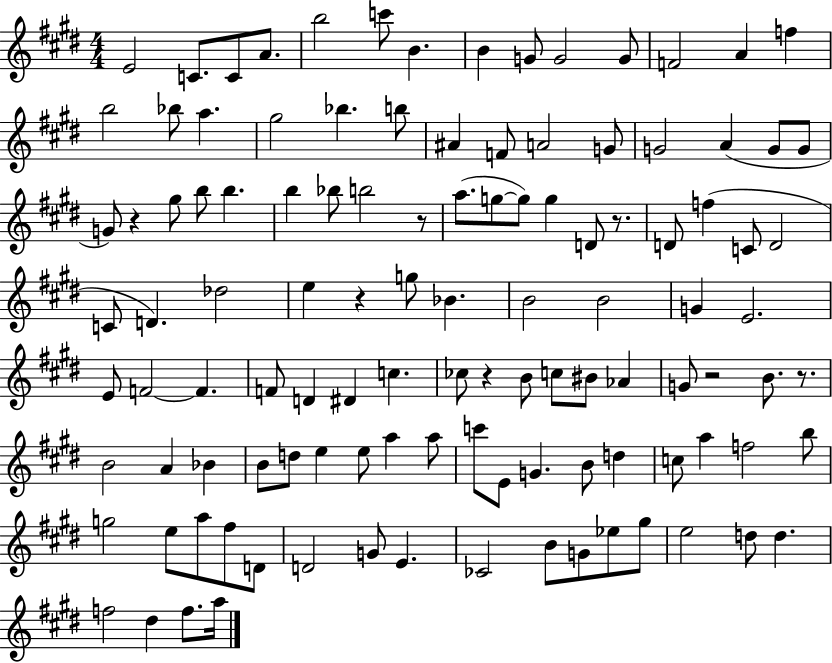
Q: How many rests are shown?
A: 7